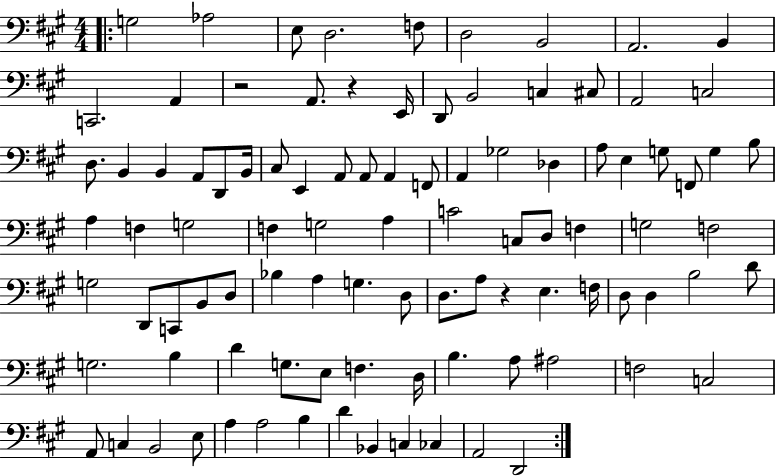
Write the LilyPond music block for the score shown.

{
  \clef bass
  \numericTimeSignature
  \time 4/4
  \key a \major
  \repeat volta 2 { \bar ".|:" g2 aes2 | e8 d2. f8 | d2 b,2 | a,2. b,4 | \break c,2. a,4 | r2 a,8. r4 e,16 | d,8 b,2 c4 cis8 | a,2 c2 | \break d8. b,4 b,4 a,8 d,8 b,16 | cis8 e,4 a,8 a,8 a,4 f,8 | a,4 ges2 des4 | a8 e4 g8 f,8 g4 b8 | \break a4 f4 g2 | f4 g2 a4 | c'2 c8 d8 f4 | g2 f2 | \break g2 d,8 c,8 b,8 d8 | bes4 a4 g4. d8 | d8. a8 r4 e4. f16 | d8 d4 b2 d'8 | \break g2. b4 | d'4 g8. e8 f4. d16 | b4. a8 ais2 | f2 c2 | \break a,8 c4 b,2 e8 | a4 a2 b4 | d'4 bes,4 c4 ces4 | a,2 d,2 | \break }
}